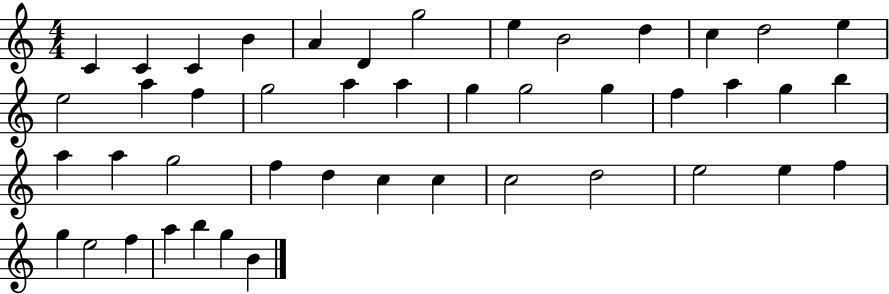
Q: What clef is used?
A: treble